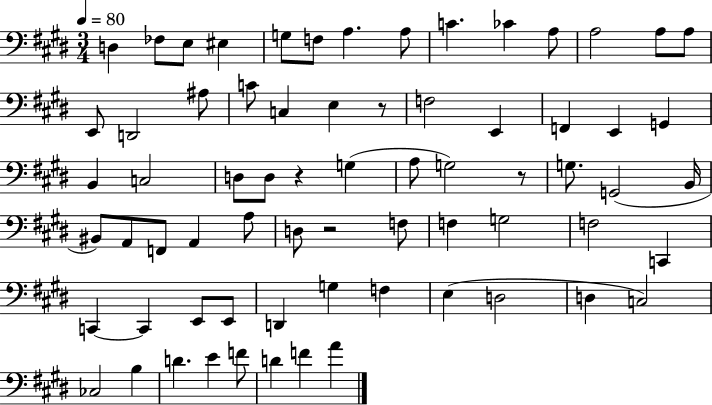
X:1
T:
M:3/4
L:1/8
Q:1/4=80
K:E clef=bass
=D,2 _F, E, ^E,2 | =G, =F, A,3 A, | =C3 _C2 A, | A,4 A, A, |
E,, =D,,4 ^A, | =C =C,2 E,2 z | =F,4 E,,2 | =F,,2 E,,2 =G,,2 |
B,,2 =C,4 | =D, =D, z2 (=G,2 | A, =G,4) z | =G,3/2 (=G,,4 B,,/2 |
^B,,) A,, =F,, A,,2 A, | =D, z4 =F, | =F,2 =G,4 | =F,4 =C,,2 |
=C,,2- =C,,2 E,, E,, | =D,,2 =G,2 =F,2 | (E,2 =D,4 | =D,2 =C,4) |
_C,4 B,2 | =D3 E2 =F | =D2 =F2 A2 |]